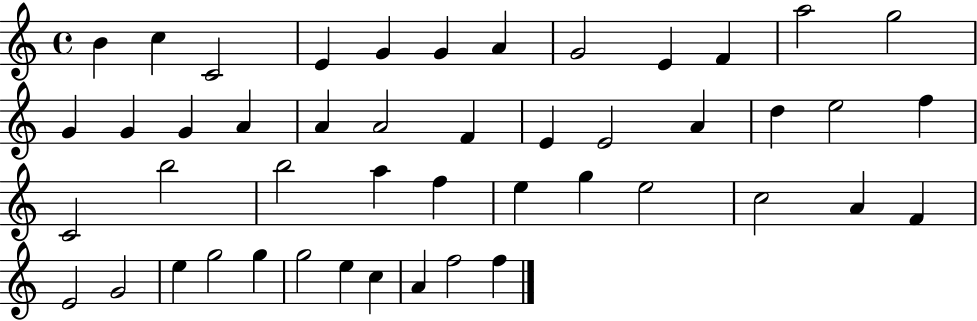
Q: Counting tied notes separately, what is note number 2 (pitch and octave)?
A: C5